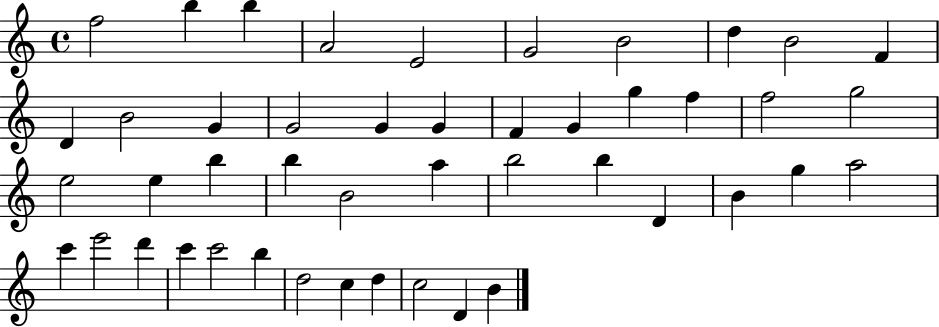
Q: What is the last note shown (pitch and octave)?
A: B4